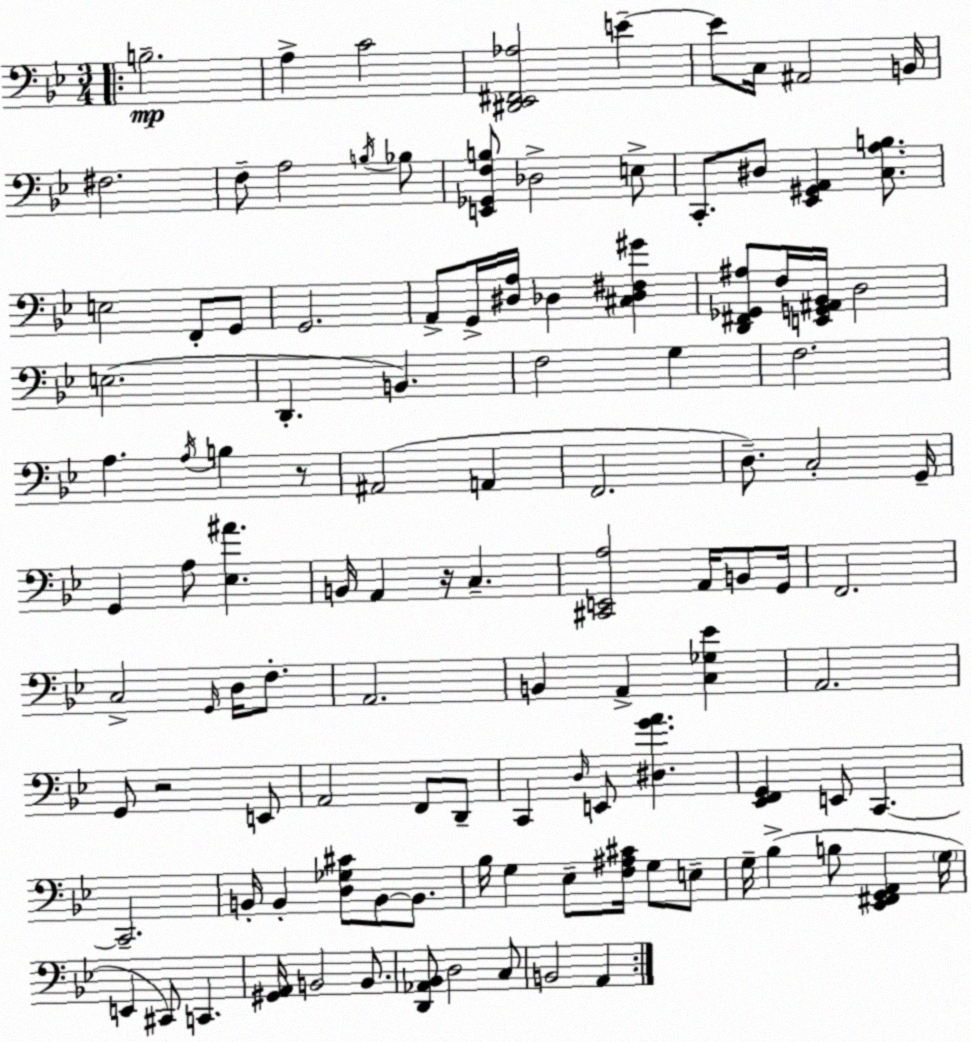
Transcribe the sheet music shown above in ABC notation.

X:1
T:
M:3/4
L:1/8
K:Bb clef=bass
|: !mp!!tenuto!=B,6 | !accent!A,2 C4 | [^D,,E,,^F,,_A,]4 !tenuto!=E2- | =E C,/2 ^A,,4 =B,,/2 |
^F,6 | !tenuto!F, A,4 {/=B,/2} _B, | [=E,,_G,,F,=B,] !accent!_D,4 !accent!=E, | .C,,3/2 ^D, [E,,^G,,A,,]2 [C,A,=B,]3/2 |
=E,4 .F,, G,, | G,,6 | !accent!A,, !accent!G,,/2 [^D,A,]/2 _D,2 [^C,_D,^F,^G]2 | [D,,^F,,_G,,^A,] =F,/2 [=E,,=G,,^A,,B,,]/2 D,4 |
(=E,6 | .D,,3 =B,,3) | F,4 G,2 | F,6 |
A,3 {/A,/2} =B,2 z | (^A,,4 =A,,2 | F,,6 | !tenuto!D,3/2) .C,4 !tenuto!G,,/2 |
G,,2 A, [E,^A]3 | =B,,/2 A,,2 z/2 !tenuto!C,3 | [^C,,=E,,A,]4 A,,/2 =B,, G,,/2 | F,,6 |
!accent!C,4 {G,,/2} D,/2 .F,3/2 | A,,6 | =B,,2 !accent!A,,2 [C,_G,E]2 | A,,6 |
G,, z4 =E,, | A,,4 F,, !tenuto!D,, | C,,2 {D,/2} =E,, [^D,GA]3 | [E,,F,,G,,]2 =E,, C,,3- |
!tenuto!C,,6 | .=B,,/2 .=B,,2 [D,_G,^C] =B,,- =B,,3/2 | B,/2 G,2 !tenuto!E, [F,^A,^C]/2 G, !tenuto!=E, | !tenuto!G,/2 (!accent!B,2 =B, [E,,^F,,G,,A,,]2 G,/2 |
=E,,2 ^C,,) =C,,3 | [^G,,A,,]/2 =B,,4 =B,,3/2 | [D,,_A,,B,,] D,4 C, | =B,,4 A,,2 :|